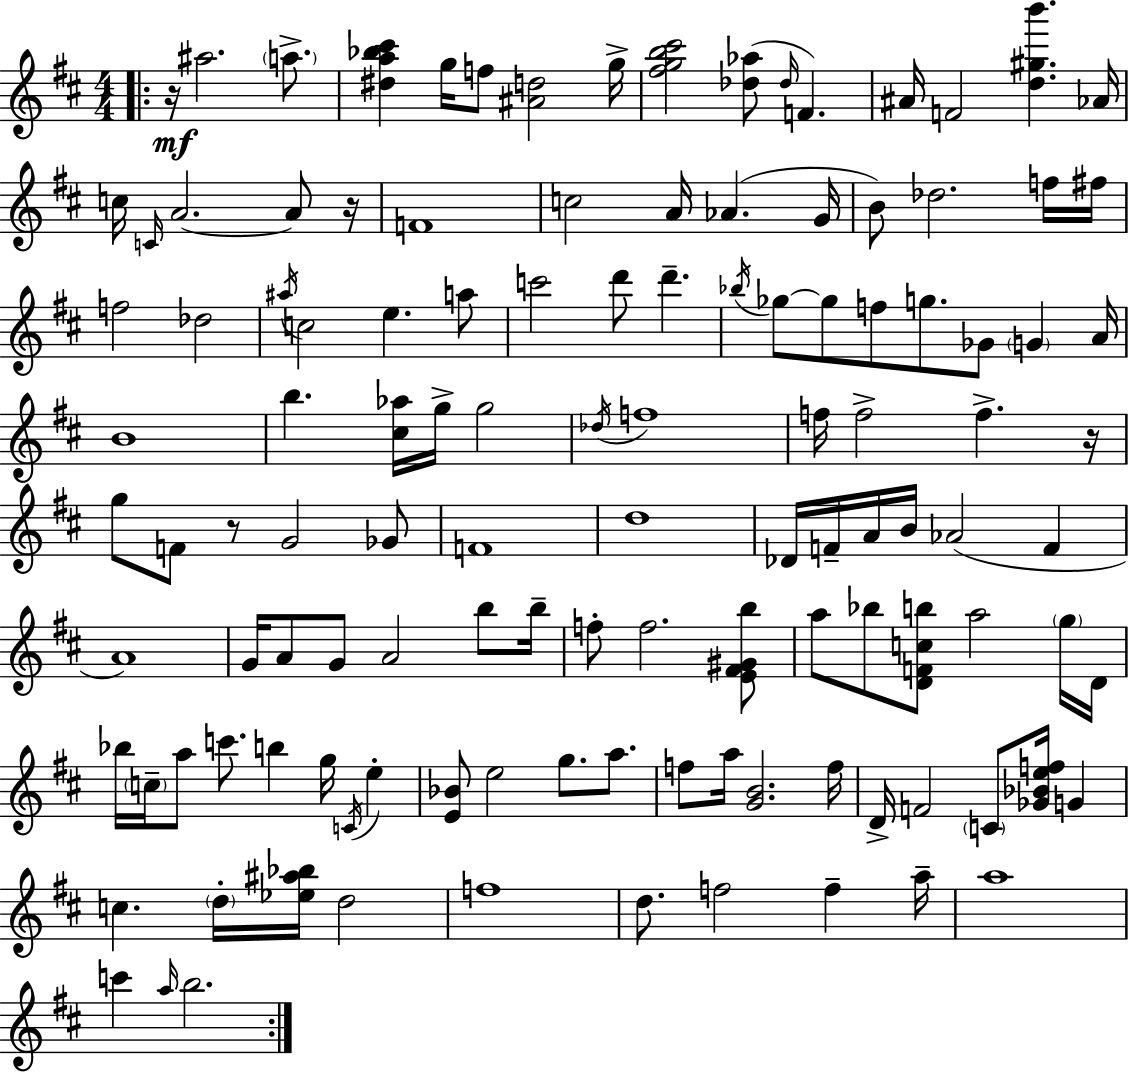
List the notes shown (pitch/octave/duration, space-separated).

R/s A#5/h. A5/e. [D#5,A5,Bb5,C#6]/q G5/s F5/e [A#4,D5]/h G5/s [F#5,G5,B5,C#6]/h [Db5,Ab5]/e {Db5/s} F4/q. A#4/s F4/h [D5,G#5,B6]/q. Ab4/s C5/s {C4/s} A4/h. A4/e R/s F4/w C5/h A4/s Ab4/q. G4/s B4/e Db5/h. F5/s F#5/s F5/h Db5/h {A#5/s} C5/h E5/q. A5/e C6/h D6/e D6/q. {Bb5/s} Gb5/e Gb5/e F5/e G5/e. Gb4/e G4/q A4/s B4/w B5/q. [C#5,Ab5]/s G5/s G5/h {Db5/s} F5/w F5/s F5/h F5/q. R/s G5/e F4/e R/e G4/h Gb4/e F4/w D5/w Db4/s F4/s A4/s B4/s Ab4/h F4/q A4/w G4/s A4/e G4/e A4/h B5/e B5/s F5/e F5/h. [E4,F#4,G#4,B5]/e A5/e Bb5/e [D4,F4,C5,B5]/e A5/h G5/s D4/s Bb5/s C5/s A5/e C6/e. B5/q G5/s {C4/s} E5/q [E4,Bb4]/e E5/h G5/e. A5/e. F5/e A5/s [G4,B4]/h. F5/s D4/s F4/h C4/e [Gb4,Bb4,E5,F5]/s G4/q C5/q. D5/s [Eb5,A#5,Bb5]/s D5/h F5/w D5/e. F5/h F5/q A5/s A5/w C6/q {A5/s} B5/h.